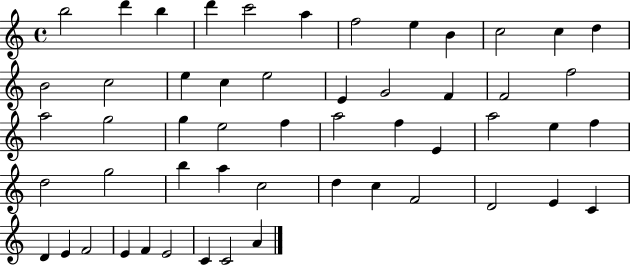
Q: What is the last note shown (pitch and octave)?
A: A4